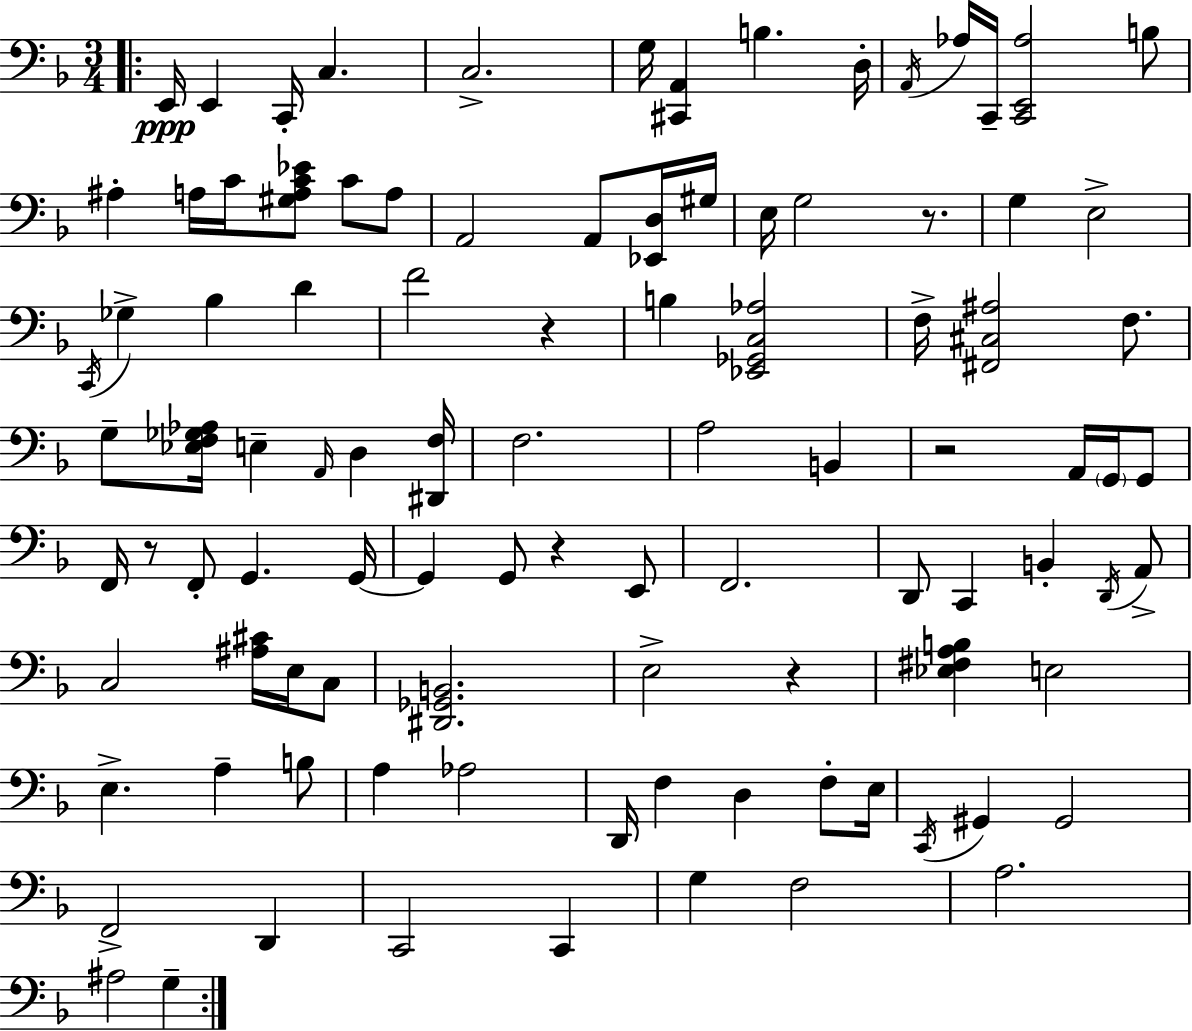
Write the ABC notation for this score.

X:1
T:
M:3/4
L:1/8
K:F clef=bass
|: !ppp!E,,/2 E,,2 .C,,/2 C,3 | !accent!C,6 | G,/2 [^C,,A,,]2 =B,3 .D,/2 | {/A,,/2} _A,/2 !tenuto!C,,/2 [C,,E,,_A,]4 =B, |
.^A,2 =A,/2 C/2 [^G,=A,C_E] C =A, | A,,4 A,, [_E,,D,]/2 ^G,/2 | E,/2 G,4 z3/2 | G,2 !accent!E,4 |
{/C,,/2} !accent!_G,2 B,2 D2 | F4 z2 | =B,2 [_E,,_G,,C,_A,]4 | !accent!F,/2 [^F,,^C,^A,]4 =F,3/2 |
!tenuto!G, [_E,F,_G,_A,]/2 !tenuto!=E,2 {=A,,/2} D,2 [^D,,F,]/2 | F,6 | A,4 =B,,2 | z4 A,,/2 G,,/2 G,, |
F,,/2 z .F,, G,,3 G,,/2- | G,,2 G,, z2 E,, | F,,6 | D,, C,,2 .=B,,2 {/D,,/2} !accent!A,, |
C,4 [^A,^C]/2 E,/2 =C, | [^D,,_G,,=B,,]6 | !accent!E,4 z2 | [_E,^F,A,=B,]2 =E,4 |
!accent!E,3 !tenuto!A,2 =B, | A,2 _A,4 | D,,/2 F,2 D,2 .F, E,/2 | {/C,,/2} ^G,,2 ^G,,4 |
!accent!F,,4 D,,2 | C,,4 C,,2 | G,2 F,4 | A,6 |
^A,4 !tenuto!G,2 :|